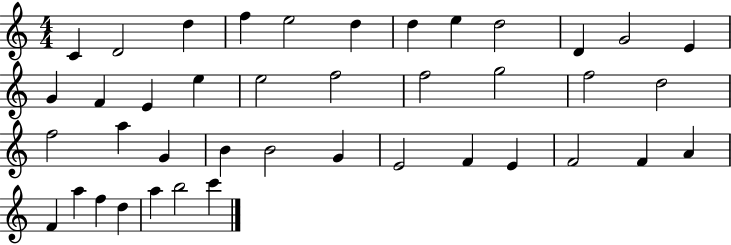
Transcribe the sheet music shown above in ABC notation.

X:1
T:
M:4/4
L:1/8
K:C
C2 D4 d2 | f2 e4 d2 | d2 e2 d4 | D2 G4 E2 |
G2 F2 E2 e2 | e4 f4 | f4 g4 | f4 d4 |
f4 a2 G2 | B2 B4 G2 | E4 F2 E2 | F4 F2 A2 |
F2 a2 f2 d2 | a2 b4 c'2 |]